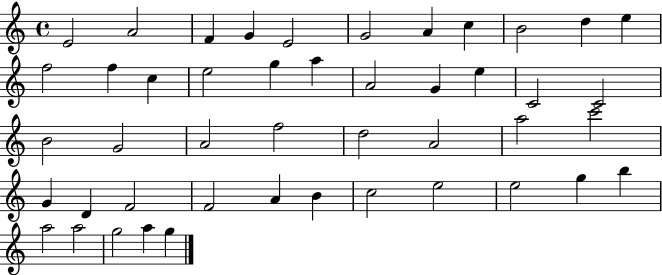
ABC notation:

X:1
T:
M:C
L:1/8
K:C
E4 A4 | F2 G2 E4 | G4 A2 c2 | B4 d2 e2 |
f4 f2 c2 | e4 g2 a2 | A4 G2 e2 | C4 C4 |
B4 G4 | A4 f4 | d4 A4 | a4 c'4 |
G2 D2 F4 | F4 A2 B2 | c4 e4 | e4 g2 b2 |
a4 a4 | g4 a2 g2 |]